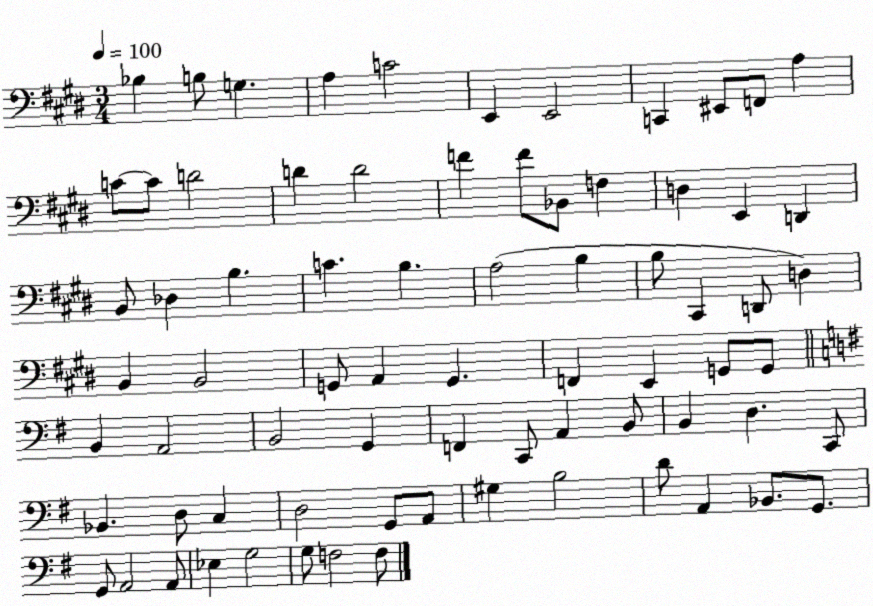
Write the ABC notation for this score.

X:1
T:
M:3/4
L:1/8
Q:1/4=100
K:E clef=bass
_B,2 =B, =G,3 | A,2 =C4 | E,,2 E,,4 | =C,,2 ^E,, =F,, A,2 |
=C- =C =D4 | =D2 =D4 | =F2 =F _B,, =F,2 | =D,2 E,,2 =D,,2 |
B,, _D,2 B,3 | =C3 B,3 | (A,4 B,2 | B, C,,2 =D,, =D,2) |
B,,2 B,,4 | =G,, A,,2 =G,,3 | =F,,2 E,,2 =G,, =G,, ||
K:Em clef=bass
B,,2 A,,4 | B,,4 G,,2 | =F,,2 C,, A,,2 B,, | B,,2 D,3 C,, |
_B,,3 D, C,2 | D,4 G,, A,, | ^G,2 B,4 | D A,,2 _B,,3/2 G,,3/2 |
G,, A,,4 A,, | _E,2 G,4 | G, =F,4 =F, |]